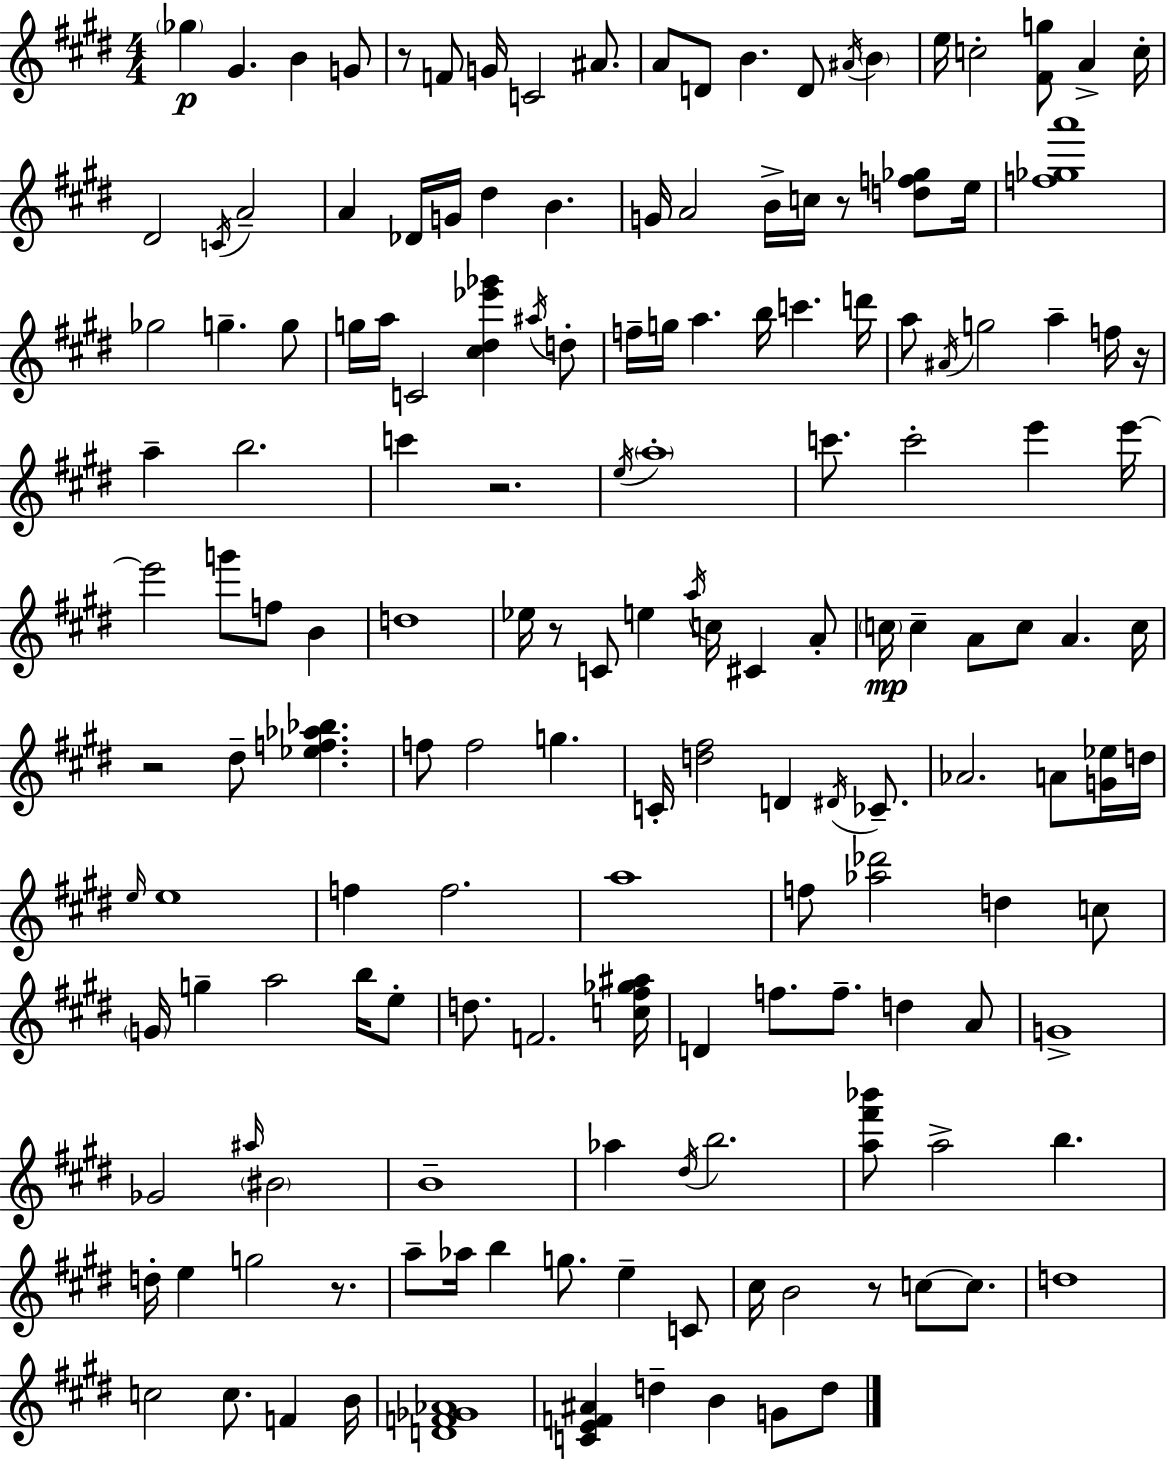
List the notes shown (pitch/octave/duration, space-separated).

Gb5/q G#4/q. B4/q G4/e R/e F4/e G4/s C4/h A#4/e. A4/e D4/e B4/q. D4/e {A#4/s} B4/q E5/s C5/h [F#4,G5]/e A4/q C5/s D#4/h {C4/s} A4/h A4/q Db4/s G4/s D#5/q B4/q. G4/s A4/h B4/s C5/s R/e [D5,F5,Gb5]/e E5/s [F5,Gb5,A6]/w Gb5/h G5/q. G5/e G5/s A5/s C4/h [C#5,D#5,Eb6,Gb6]/q {A#5/s} D5/e F5/s G5/s A5/q. B5/s C6/q. D6/s A5/e {A#4/s} G5/h A5/q F5/s R/s A5/q B5/h. C6/q R/h. {E5/s} A5/w C6/e. C6/h E6/q E6/s E6/h G6/e F5/e B4/q D5/w Eb5/s R/e C4/e E5/q {A5/s} C5/s C#4/q A4/e C5/s C5/q A4/e C5/e A4/q. C5/s R/h D#5/e [Eb5,F5,Ab5,Bb5]/q. F5/e F5/h G5/q. C4/s [D5,F#5]/h D4/q {D#4/s} Cb4/e. Ab4/h. A4/e [G4,Eb5]/s D5/s {E5/s} E5/w F5/q F5/h. A5/w F5/e [Ab5,Db6]/h D5/q C5/e G4/s G5/q A5/h B5/s E5/e D5/e. F4/h. [C5,F#5,Gb5,A#5]/s D4/q F5/e. F5/e. D5/q A4/e G4/w Gb4/h {A#5/s} B#4/h B4/w Ab5/q {D#5/s} B5/h. [A5,F#6,Bb6]/e A5/h B5/q. D5/s E5/q G5/h R/e. A5/e Ab5/s B5/q G5/e. E5/q C4/e C#5/s B4/h R/e C5/e C5/e. D5/w C5/h C5/e. F4/q B4/s [D4,F4,Gb4,Ab4]/w [C4,E4,F4,A#4]/q D5/q B4/q G4/e D5/e